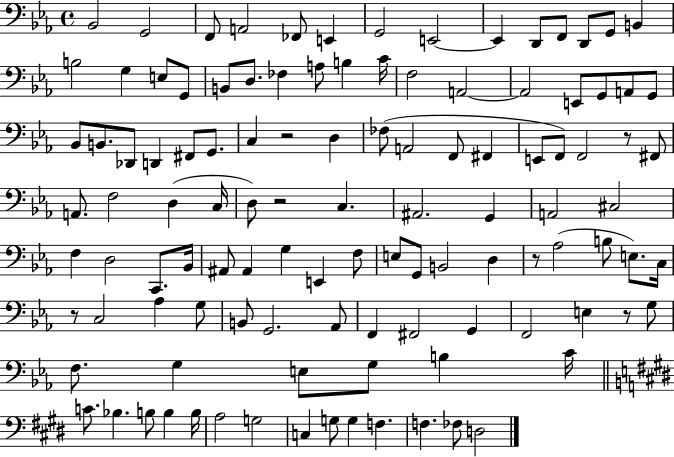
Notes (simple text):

Bb2/h G2/h F2/e A2/h Fb2/e E2/q G2/h E2/h E2/q D2/e F2/e D2/e G2/e B2/q B3/h G3/q E3/e G2/e B2/e D3/e. Fb3/q A3/e B3/q C4/s F3/h A2/h A2/h E2/e G2/e A2/e G2/e Bb2/e B2/e. Db2/e D2/q F#2/e G2/e. C3/q R/h D3/q Fb3/e A2/h F2/e F#2/q E2/e F2/e F2/h R/e F#2/e A2/e. F3/h D3/q C3/s D3/e R/h C3/q. A#2/h. G2/q A2/h C#3/h F3/q D3/h C2/e. Bb2/s A#2/e A#2/q G3/q E2/q F3/e E3/e G2/e B2/h D3/q R/e Ab3/h B3/e E3/e. C3/s R/e C3/h Ab3/q G3/e B2/e G2/h. Ab2/e F2/q F#2/h G2/q F2/h E3/q R/e G3/e F3/e. G3/q E3/e G3/e B3/q C4/s C4/e. Bb3/q. B3/e B3/q B3/s A3/h G3/h C3/q G3/e G3/q F3/q. F3/q. Fb3/e D3/h